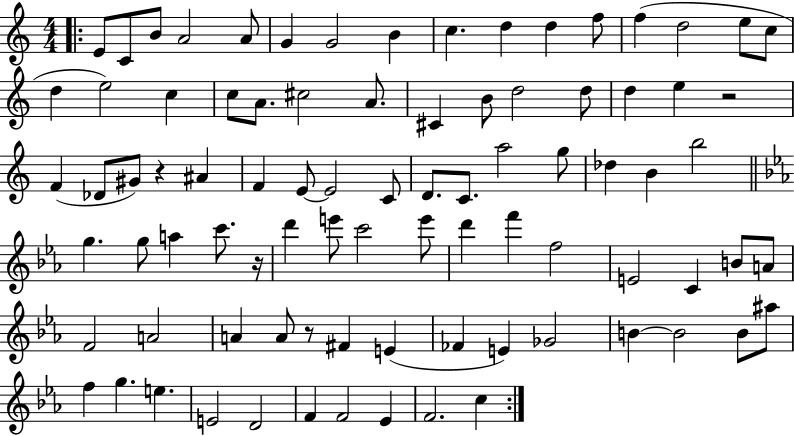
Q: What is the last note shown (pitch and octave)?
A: C5